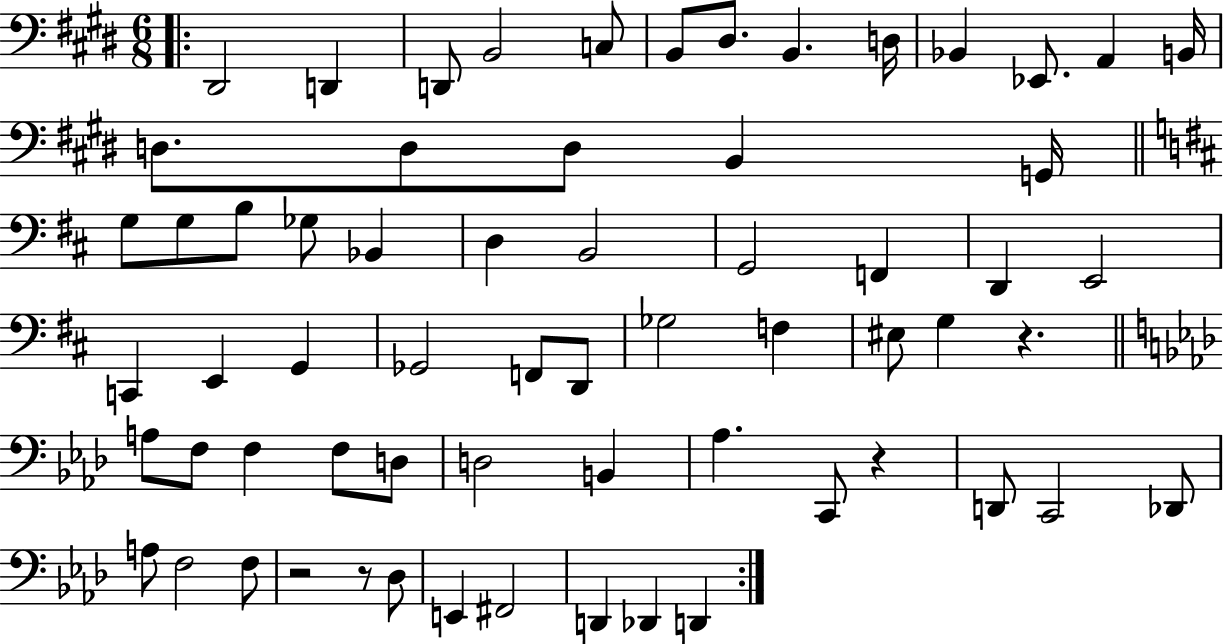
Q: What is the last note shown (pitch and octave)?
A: D2